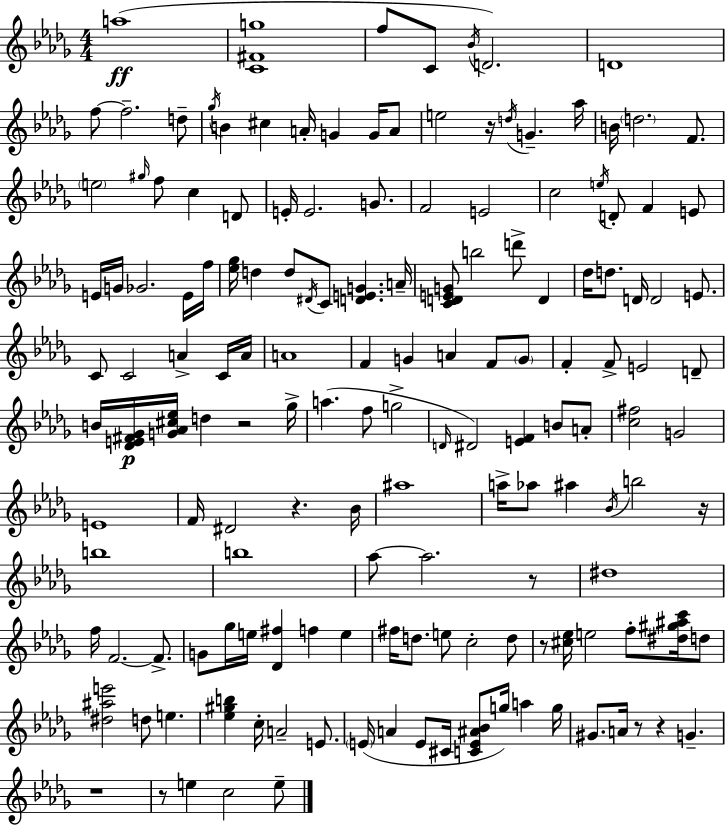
A5/w [C4,F#4,G5]/w F5/e C4/e {Bb4/s} D4/h. D4/w F5/e F5/h. D5/e {Gb5/s} B4/q C#5/q A4/s G4/q G4/s A4/e E5/h R/s {D5/s} G4/q. Ab5/s B4/s D5/h. F4/e. E5/h {G#5/s} F5/e C5/q D4/e E4/s E4/h. G4/e. F4/h E4/h C5/h {E5/s} D4/e F4/q E4/e E4/s G4/s Gb4/h. E4/s F5/s [Eb5,Gb5]/s D5/q D5/e {D#4/s} C4/e [D4,E4,G4]/q. A4/s [C4,D4,E4,G4]/e B5/h D6/e D4/q Db5/s D5/e. D4/s D4/h E4/e. C4/e C4/h A4/q C4/s A4/s A4/w F4/q G4/q A4/q F4/e G4/e F4/q F4/e E4/h D4/e B4/s [Db4,E4,F#4,Gb4]/s [G4,Ab4,C#5,Eb5]/s D5/q R/h Gb5/s A5/q. F5/e G5/h {D4/s} D#4/h [E4,F4]/q B4/e A4/e [C5,F#5]/h G4/h E4/w F4/s D#4/h R/q. Bb4/s A#5/w A5/s Ab5/e A#5/q {Bb4/s} B5/h R/s B5/w B5/w Ab5/e Ab5/h. R/e D#5/w F5/s F4/h. F4/e. G4/e Gb5/s E5/s [Db4,F#5]/q F5/q E5/q F#5/s D5/e. E5/e C5/h D5/e R/e [C#5,Eb5]/s E5/h F5/e [D#5,G#5,A#5,C6]/s D5/e [D#5,A#5,E6]/h D5/e E5/q. [Eb5,G#5,B5]/q C5/s A4/h E4/e. E4/s A4/q E4/e C#4/s [C4,E4,A#4,Bb4]/e G5/s A5/q G5/s G#4/e. A4/s R/e R/q G4/q. R/w R/e E5/q C5/h E5/e